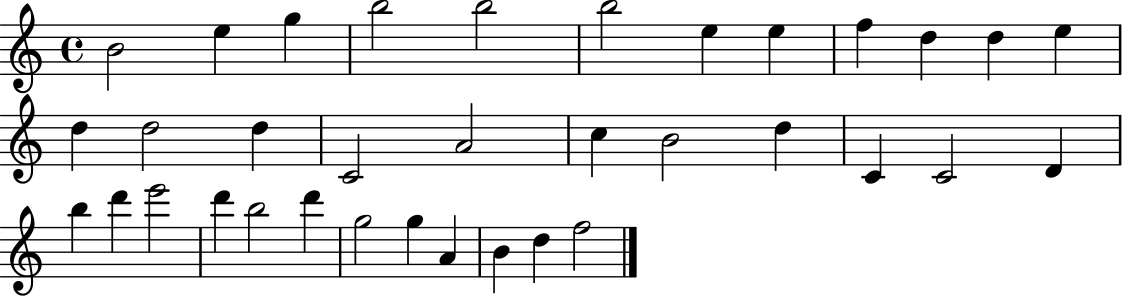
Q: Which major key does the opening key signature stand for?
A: C major